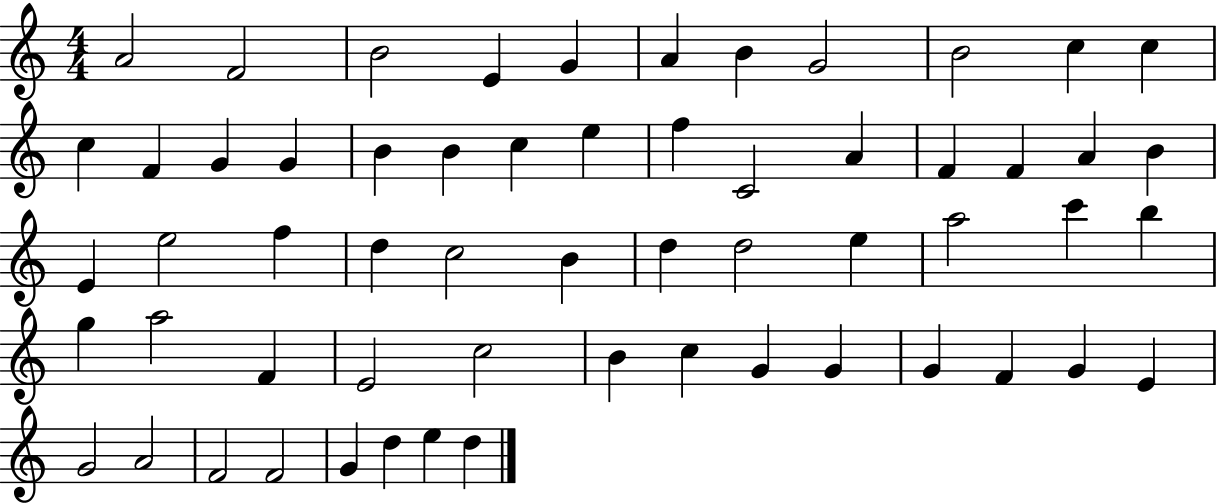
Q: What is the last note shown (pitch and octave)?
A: D5